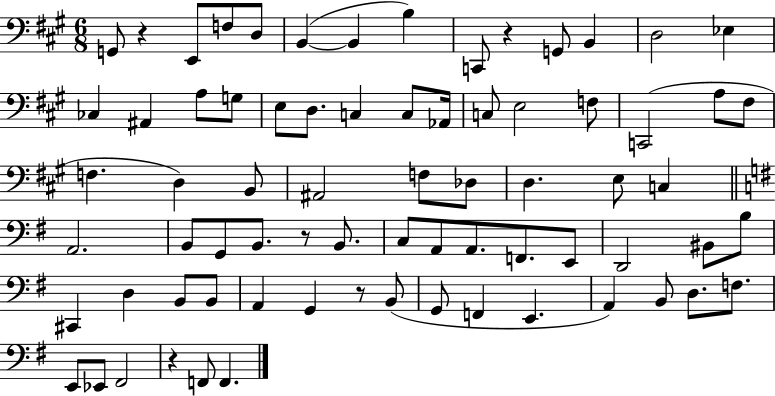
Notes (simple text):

G2/e R/q E2/e F3/e D3/e B2/q B2/q B3/q C2/e R/q G2/e B2/q D3/h Eb3/q Cb3/q A#2/q A3/e G3/e E3/e D3/e. C3/q C3/e Ab2/s C3/e E3/h F3/e C2/h A3/e F#3/e F3/q. D3/q B2/e A#2/h F3/e Db3/e D3/q. E3/e C3/q A2/h. B2/e G2/e B2/e. R/e B2/e. C3/e A2/e A2/e. F2/e. E2/e D2/h B#2/e B3/e C#2/q D3/q B2/e B2/e A2/q G2/q R/e B2/e G2/e F2/q E2/q. A2/q B2/e D3/e. F3/e. E2/e Eb2/e F#2/h R/q F2/e F2/q.